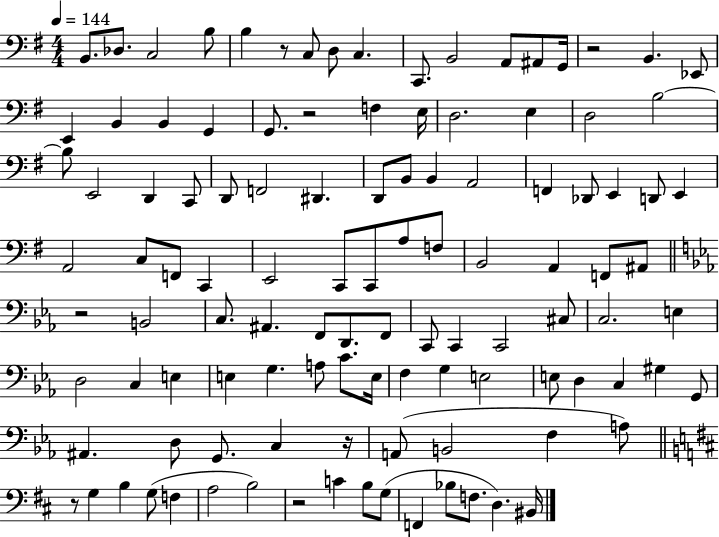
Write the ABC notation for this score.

X:1
T:
M:4/4
L:1/8
Q:1/4=144
K:G clef=bass
B,,3/2 _D,3/2 C,4 B, | B,2 z C, D, C,3 | C,,3/2 B,,4 A,, ^A,, G,,/2 | z4 B,,3 _E,, |
E,,2 B,,2 B,,2 G,,2 | G,,3/2 z4 =F,2 E,/2 | D,6 E,2 | D,4 B,4- |
B, E,,4 D,,2 C,, | D,, =F,,4 ^D,,3 | D,, B,, B,,2 A,,4 | =F,,2 _D,, E,,2 =D,, E,,2 |
A,,4 C, =F,, C,,2 | E,,4 C,, C,, A, =F, | B,,4 A,,2 =F,, ^A,, ||
K:Eb clef=bass
z4 =B,,4 | C,3/2 ^A,,3 F,, D,,3/2 F,, | C,, C,,2 C,,4 ^C, | C,6 =E,2 |
D,4 C,2 =E,2 | =E,2 G,3 =A, C3/2 =E,/2 | F,2 G,2 =E,4 | =E, D,2 C,2 ^G,2 =G,, |
^A,,3 D, G,,3/2 C,2 z/2 | (=A,, =B,,4 F,2 =A,) ||
K:Bm clef=bass
z G,2 B,2 (G, =F,2 | A,4 B,4) | z4 =C2 B, (G, | =F,,2 _B, =F,3/2 D,3) ^B,,/2 |]